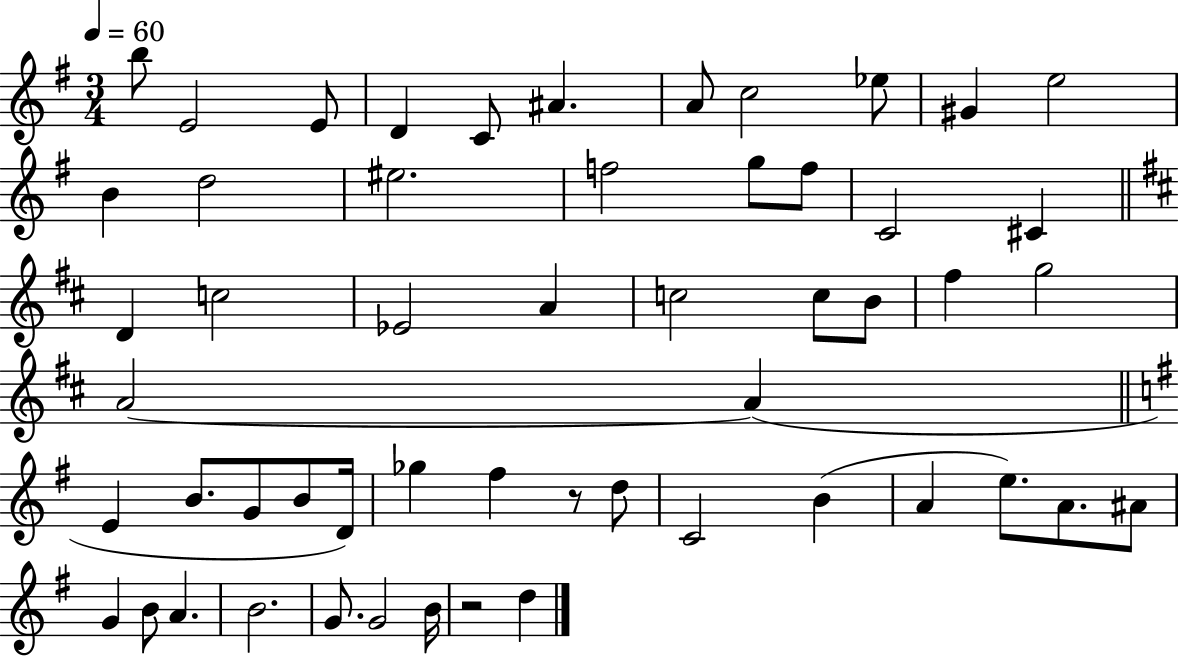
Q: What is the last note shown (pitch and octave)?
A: D5